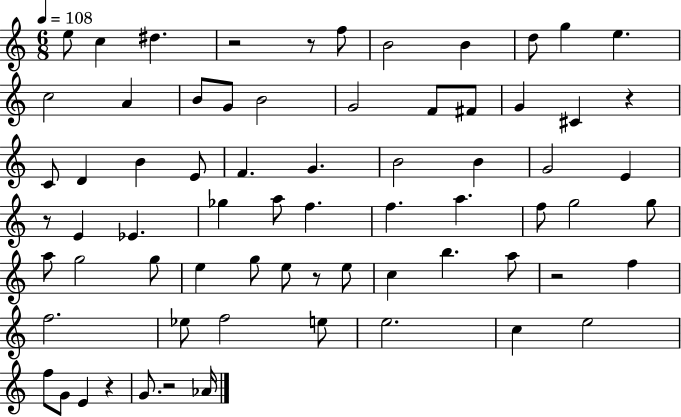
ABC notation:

X:1
T:
M:6/8
L:1/8
Q:1/4=108
K:C
e c2 ^d3 | z4 z f | B4 B2 | d g2 e3 |
c4 A2 | B G B4 | G4 F ^F | G2 ^C2 z2 |
C D2 B2 E | F3 G3 | B4 B2 | G4 E2 |
z E2 _E3 | _g2 a f3 | f3 a3 | f g4 g |
a g4 g | e2 g e z e | c2 b3 a | z4 f2 |
f6 | _e f4 =e | e6 | c2 e4 |
f G E2 z2 | G3/2 z4 _A/2 |]